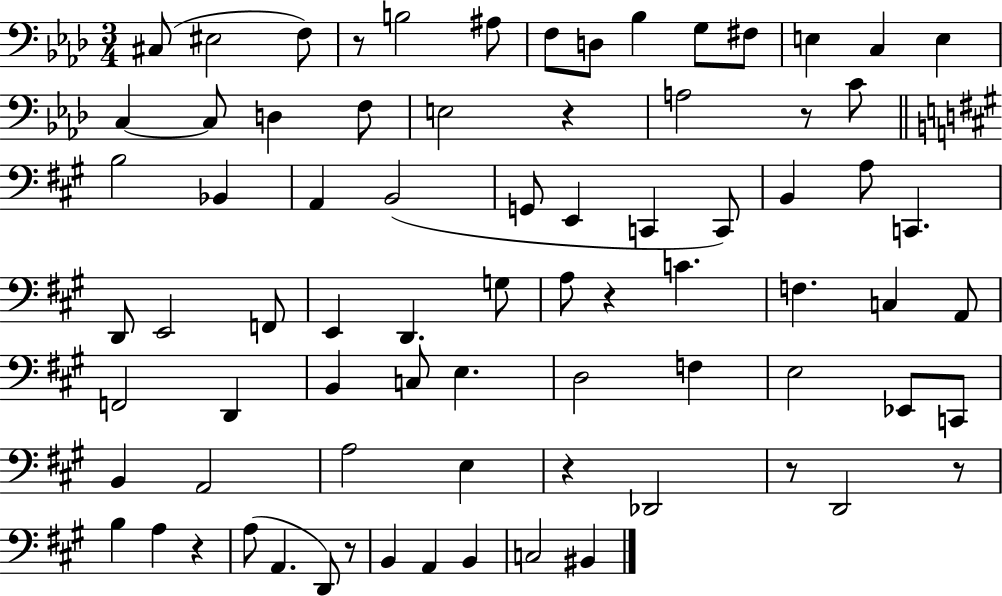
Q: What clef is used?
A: bass